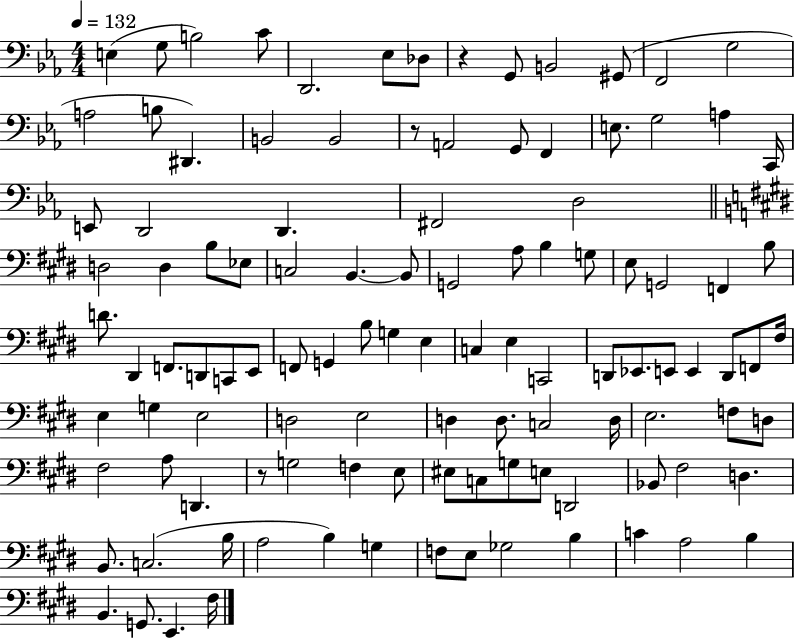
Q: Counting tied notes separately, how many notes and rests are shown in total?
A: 111